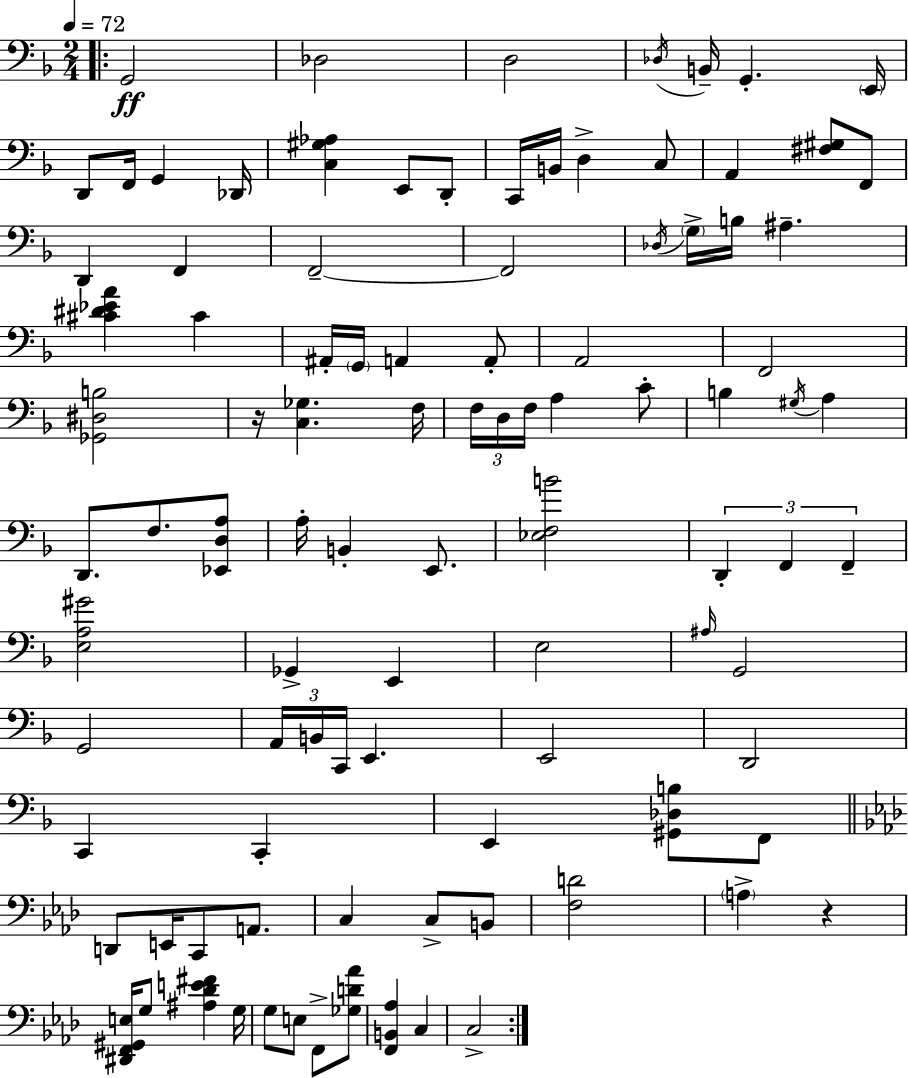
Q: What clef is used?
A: bass